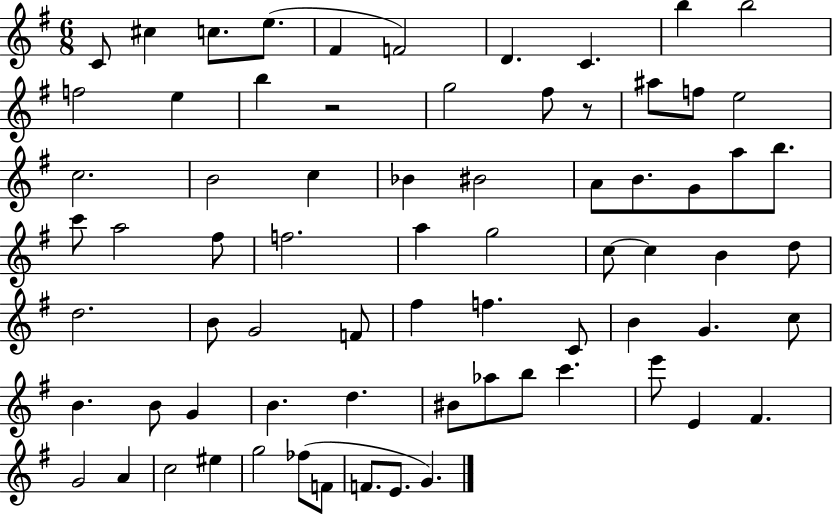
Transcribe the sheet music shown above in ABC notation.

X:1
T:
M:6/8
L:1/8
K:G
C ^c2 =c3/2 (e3/2 | F2 =F4) | D3 C3 | b2 b4 |
=f4 e2 | b2 z4 | g4 f z | ^a =f e4 |
c6 | B4 c2 | _B2 ^B4 | A B3/2 G a b3/2 |
c' a4 f | =f6 | a2 g4 | c- c2 B2 d |
d6 | B G4 =F | f2 =f3 C | B2 G3 c |
B3 B G2 | B3 d3 | ^B _a =b c'3 | e' E2 F3 |
G4 A2 | c4 ^e2 | g4 (_f =F | =F3/2 E3/2 G3) |]